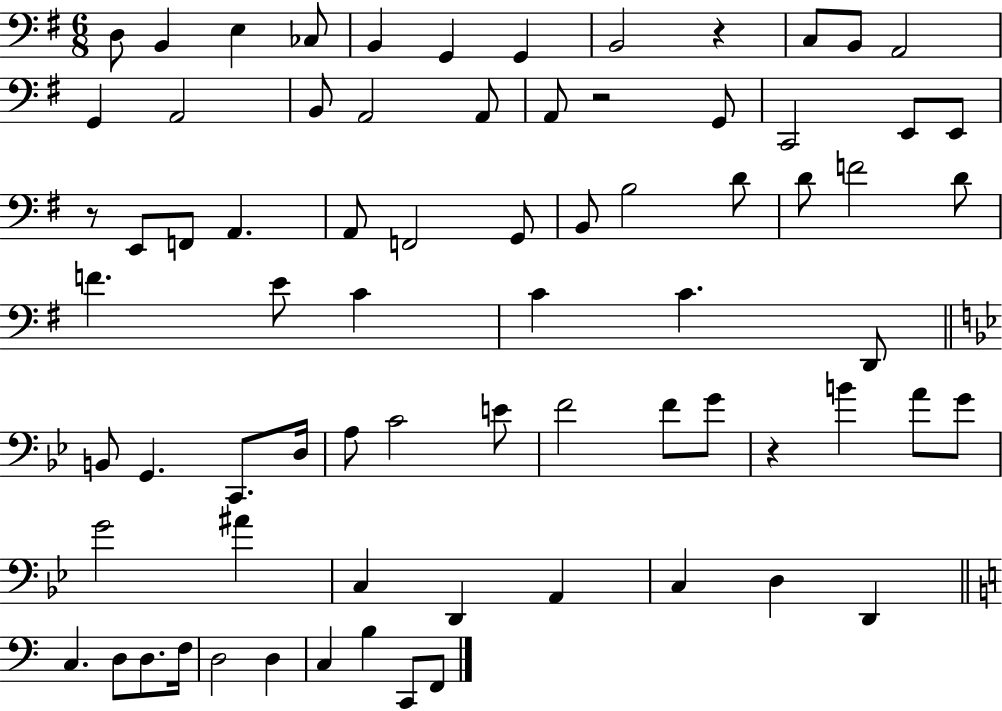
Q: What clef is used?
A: bass